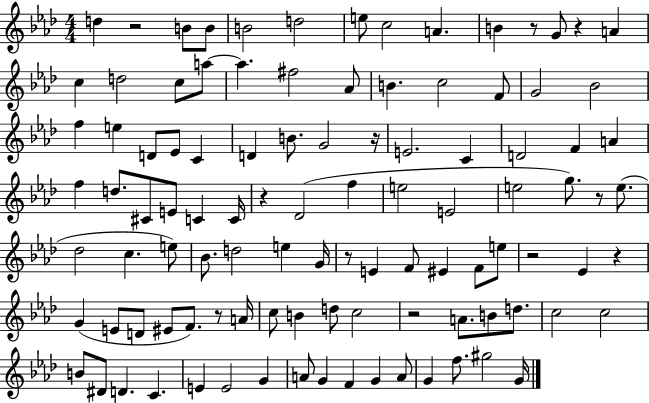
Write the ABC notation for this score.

X:1
T:
M:4/4
L:1/8
K:Ab
=d2 z4 =B =B | =B4 =d4 | =e c4 =A3 | =B2 z G z2 =A2 |
c2 =d4 c =a- | =a3 ^f4 _A | =B3 c4 F | G4 B4 |
f2 =e2 =D _E C2 | =D2 =B3/2 G4 z/2 | =E6 C2 | =D4 F2 =A2 |
f2 =d3/2 ^C =E =C2 =C/2 | z2 (D4 f2 | =e4 =E4 | =e4 g3/2) z (=e3/2 |
d4 c3 =e) | B3/2 =d4 =e2 G/2 | z =E2 F ^E2 F =e | z4 E2 z2 |
(G2 =E =D ^E F3/2) z =A/2 | c =B2 =d c4 | z4 =A3/2 =B =d3/2 | c4 c4 |
=B ^D =D3 C3 | =E2 =E4 G2 | =A G2 F2 G2 =A | G2 f3/2 ^g4 =G/2 |]